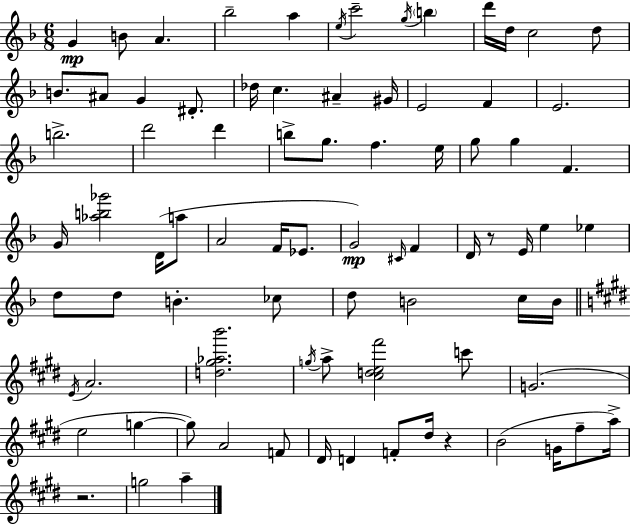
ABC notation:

X:1
T:
M:6/8
L:1/8
K:Dm
!mp!G2 =B A3 | !tenuto!b4 a2 | {/e/2} !tenuto!c'4 {/g/2} =b2 | d'/2 d/2 c4 d |
=B3/2 ^A G2 .^D3/2 | _d/2 c3 !tenuto!^A2 ^G/2 | E4 F2 | E6 |
!accent!=b6 | d'4 d'2 | !accent!=b g3/2 f3 e/2 | g g2 F3 |
G/2 [_a=b_g']4 (D/2 =a | A4 F/2 _E3/2 | !mp!G4) {^C/2} F2 | D/2 z E/2 e2 _e2 |
d d .=B3 _c | d =B4 c/2 =B/2 ||
K:E
{/E/2} A6 | [=dg_ab']6 | {/=g/2} !accent!a [c=def']4 =c' | (=G6 |
e4 =g2- | =g) A4 =F | D/2 =D2 .=F ^d/2 z2 | (B4 =G/2 !tenuto!f !accent!a/2) |
z6 | =g4 !tenuto!a2 |]